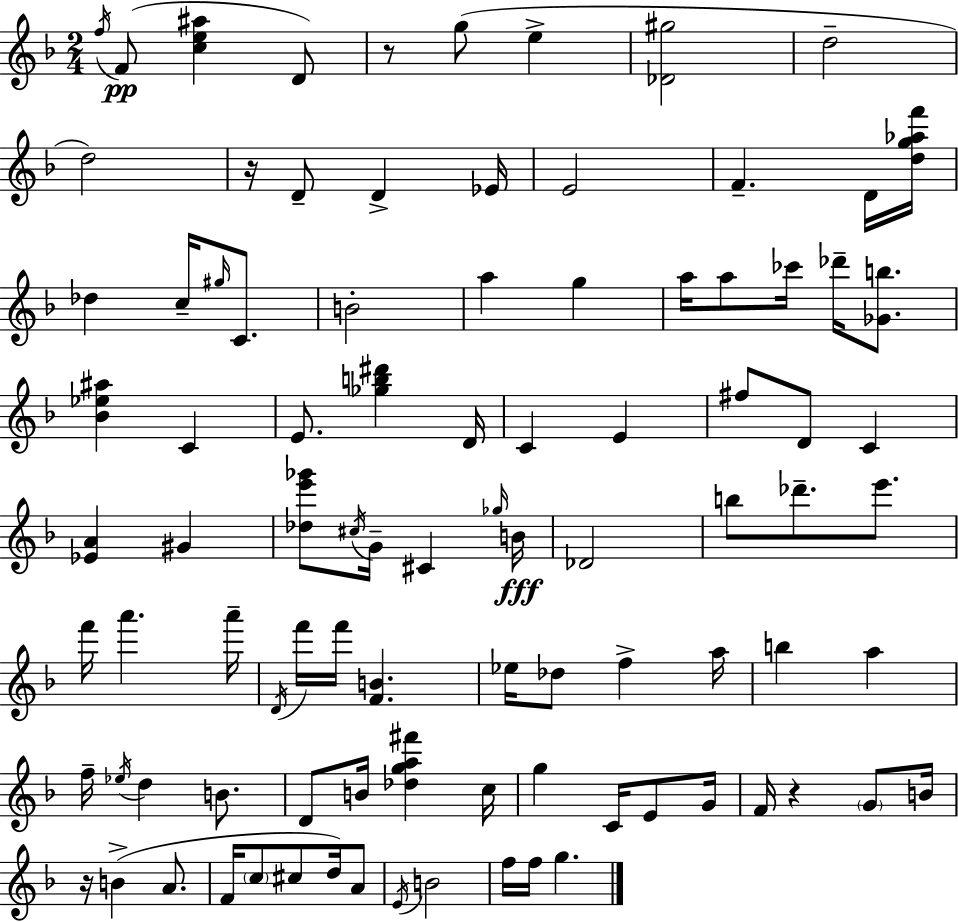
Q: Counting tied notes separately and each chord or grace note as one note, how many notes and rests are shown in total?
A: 94